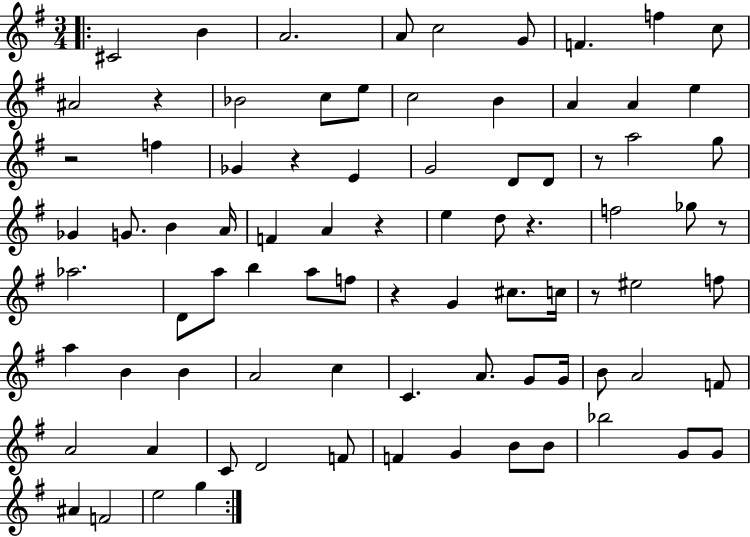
C#4/h B4/q A4/h. A4/e C5/h G4/e F4/q. F5/q C5/e A#4/h R/q Bb4/h C5/e E5/e C5/h B4/q A4/q A4/q E5/q R/h F5/q Gb4/q R/q E4/q G4/h D4/e D4/e R/e A5/h G5/e Gb4/q G4/e. B4/q A4/s F4/q A4/q R/q E5/q D5/e R/q. F5/h Gb5/e R/e Ab5/h. D4/e A5/e B5/q A5/e F5/e R/q G4/q C#5/e. C5/s R/e E#5/h F5/e A5/q B4/q B4/q A4/h C5/q C4/q. A4/e. G4/e G4/s B4/e A4/h F4/e A4/h A4/q C4/e D4/h F4/e F4/q G4/q B4/e B4/e Bb5/h G4/e G4/e A#4/q F4/h E5/h G5/q